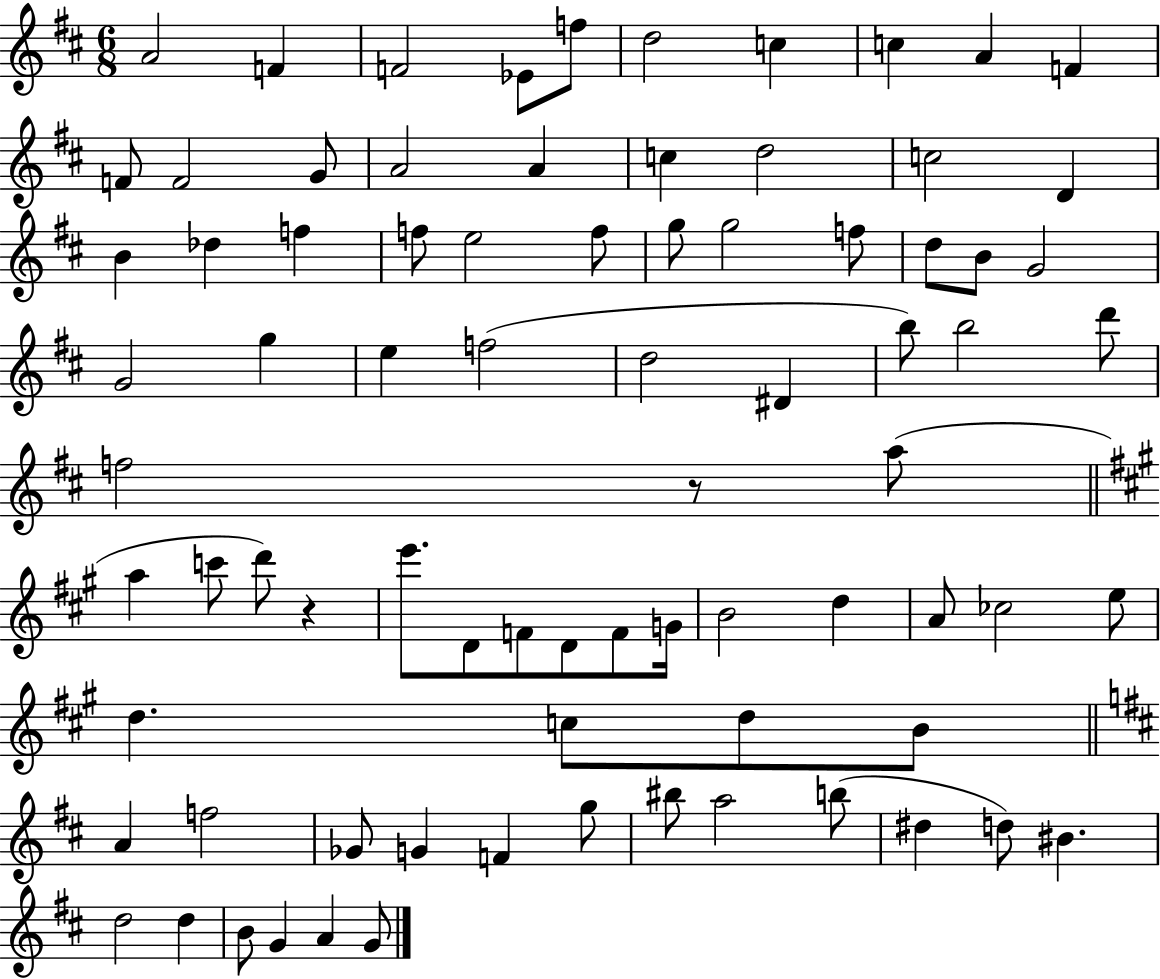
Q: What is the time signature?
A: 6/8